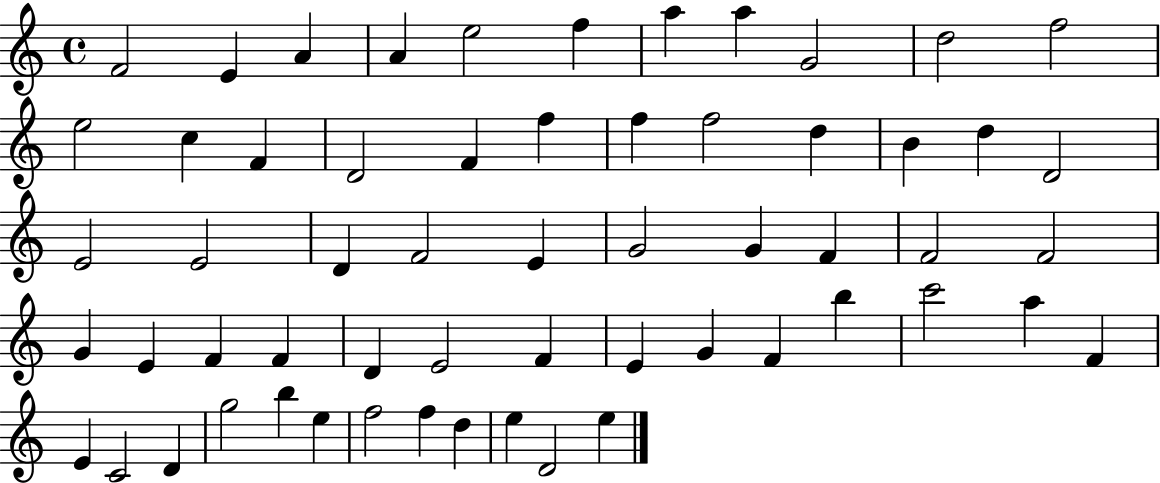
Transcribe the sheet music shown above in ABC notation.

X:1
T:
M:C
L:1/8
K:C
F4 E2 A2 | A2 e4 f2 | a2 a2 G4 | d4 f4 |
e4 c2 F2 | D4 F2 f2 | f2 f4 d2 | B2 d2 D4 |
E4 E4 | D2 F4 E2 | G4 G2 F2 | F4 F4 |
G2 E2 F2 F2 | D2 E4 F2 | E2 G2 F2 b2 | c'4 a2 F2 |
E2 C4 D2 | g4 b2 e2 | f4 f2 d2 | e2 D4 e2 |]